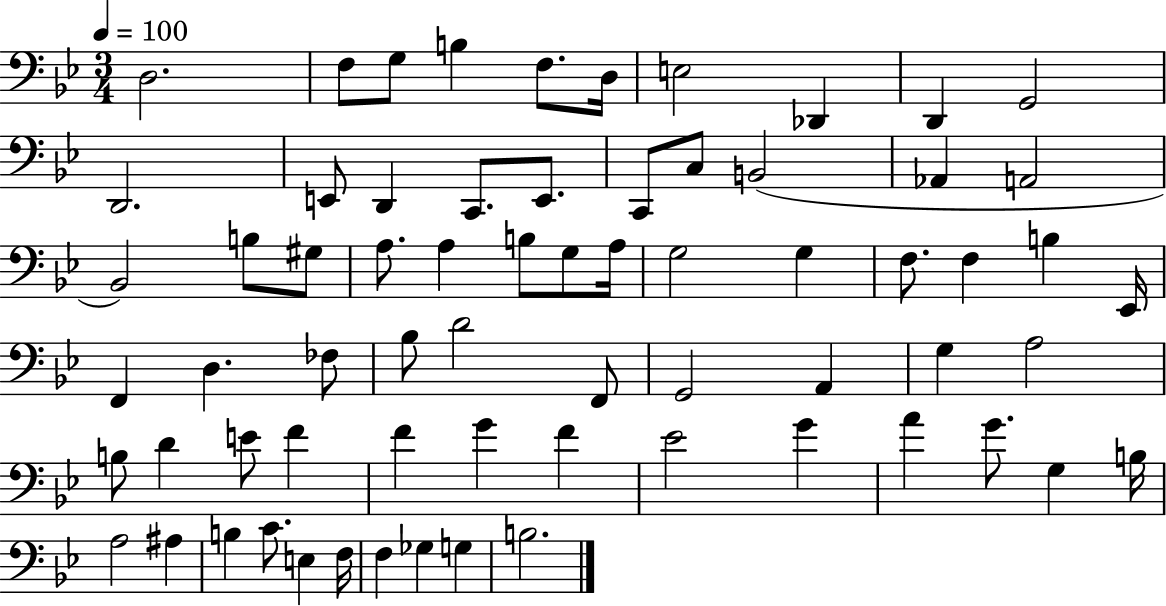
D3/h. F3/e G3/e B3/q F3/e. D3/s E3/h Db2/q D2/q G2/h D2/h. E2/e D2/q C2/e. E2/e. C2/e C3/e B2/h Ab2/q A2/h Bb2/h B3/e G#3/e A3/e. A3/q B3/e G3/e A3/s G3/h G3/q F3/e. F3/q B3/q Eb2/s F2/q D3/q. Fb3/e Bb3/e D4/h F2/e G2/h A2/q G3/q A3/h B3/e D4/q E4/e F4/q F4/q G4/q F4/q Eb4/h G4/q A4/q G4/e. G3/q B3/s A3/h A#3/q B3/q C4/e. E3/q F3/s F3/q Gb3/q G3/q B3/h.